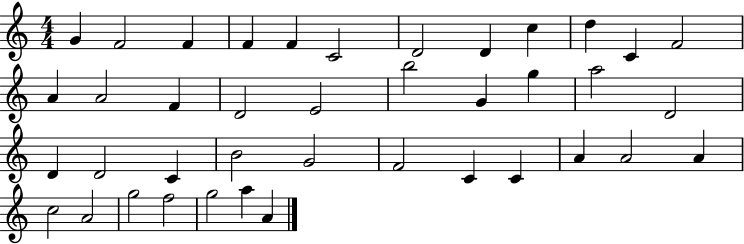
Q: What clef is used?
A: treble